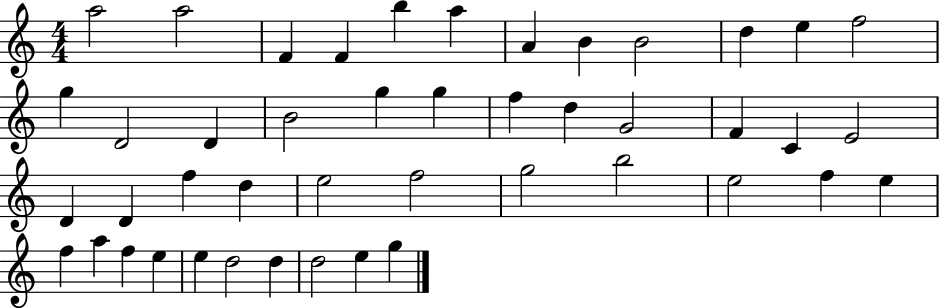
{
  \clef treble
  \numericTimeSignature
  \time 4/4
  \key c \major
  a''2 a''2 | f'4 f'4 b''4 a''4 | a'4 b'4 b'2 | d''4 e''4 f''2 | \break g''4 d'2 d'4 | b'2 g''4 g''4 | f''4 d''4 g'2 | f'4 c'4 e'2 | \break d'4 d'4 f''4 d''4 | e''2 f''2 | g''2 b''2 | e''2 f''4 e''4 | \break f''4 a''4 f''4 e''4 | e''4 d''2 d''4 | d''2 e''4 g''4 | \bar "|."
}